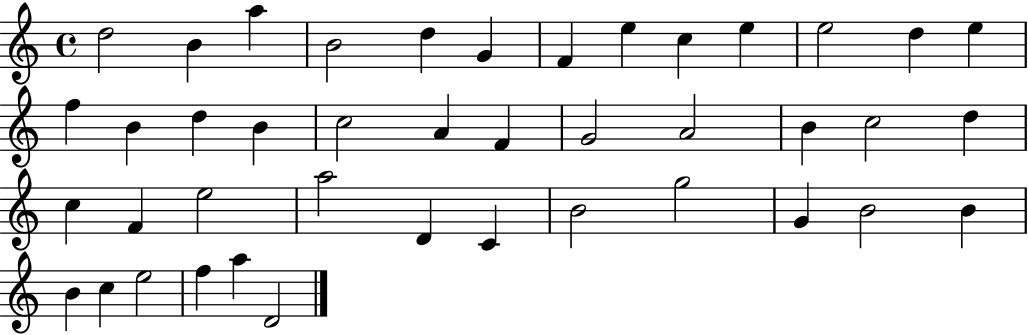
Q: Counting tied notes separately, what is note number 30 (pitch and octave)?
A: D4